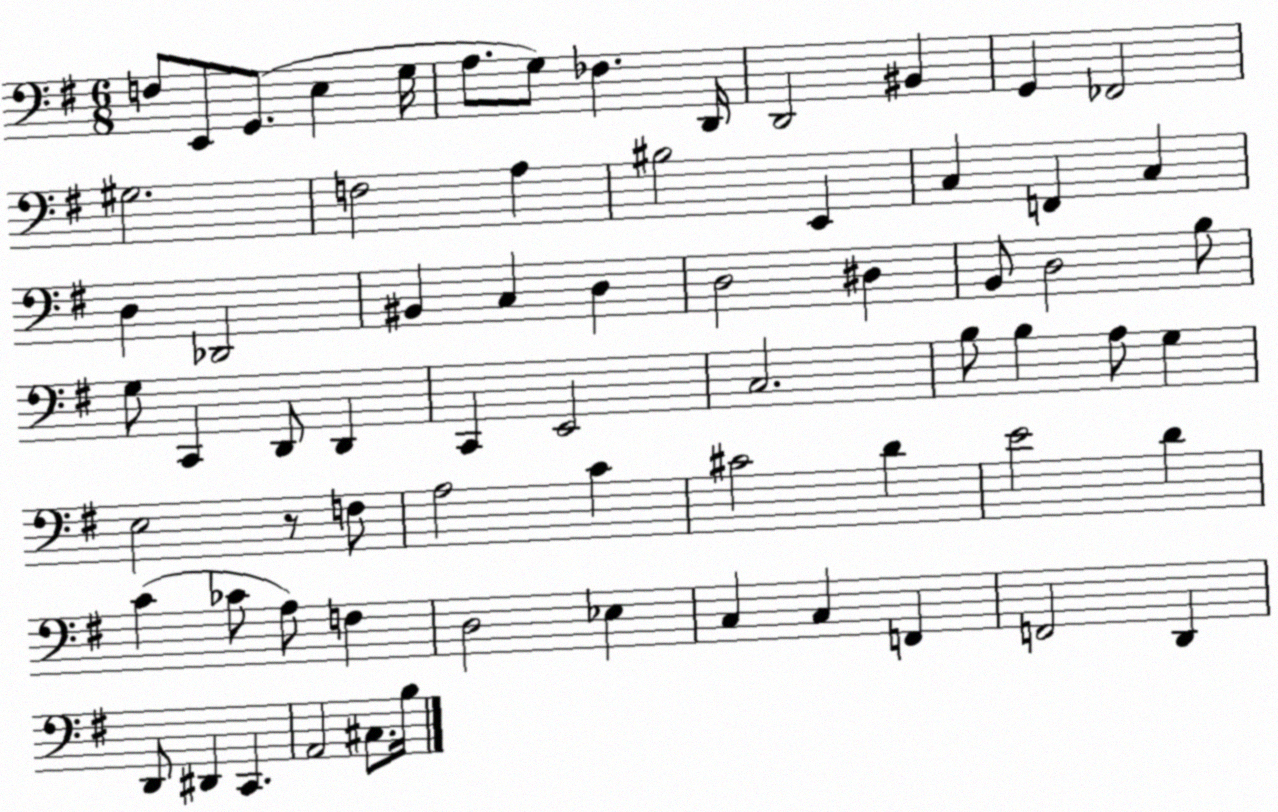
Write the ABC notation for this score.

X:1
T:
M:6/8
L:1/8
K:G clef=bass
=F, E,, (G,,3/2 E,2 G,/2 | A,3/2 G,) _F,3 D,,/2 | D,,4 ^B,,2 | G,,2 _F,,4 |
^G,6 | =F,4 A,2 | ^B,4 E,,2 | C,2 =F,,2 C,2 |
D,2 _D,,4 | ^B,,2 C,2 D,2 | D,4 ^D,2 | B,, D,4 B, |
G, C,,2 D,, D,,2 | C,,2 E,,4 | C,6 | B, B,2 A, G,2 |
E,4 z =F, | A,4 C2 | ^C4 D2 | E4 D2 |
(C2 _C A,) =F,2 | D,4 _E,2 | C,2 C,2 =F,,2 | =F,,4 D,,2 |
D,, ^D,,2 C,,3 | A,,4 ^C,3/2 B,/2 |]